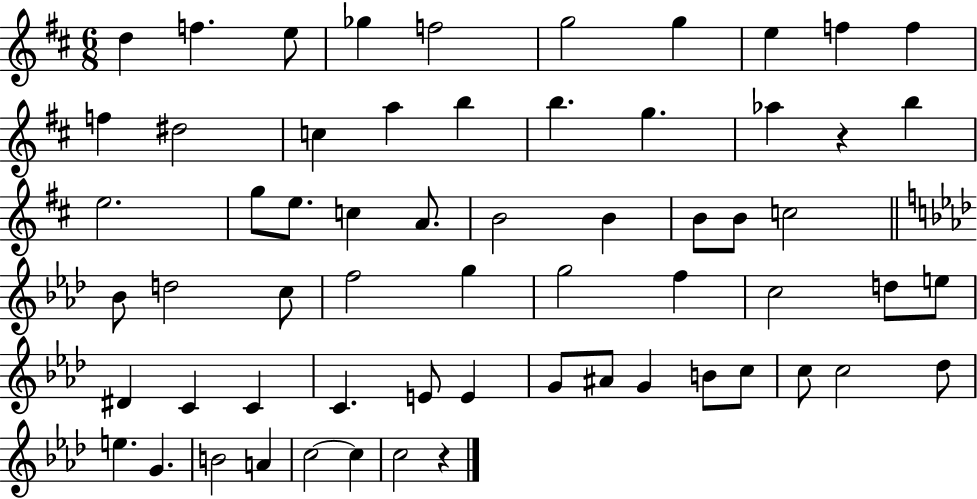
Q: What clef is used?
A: treble